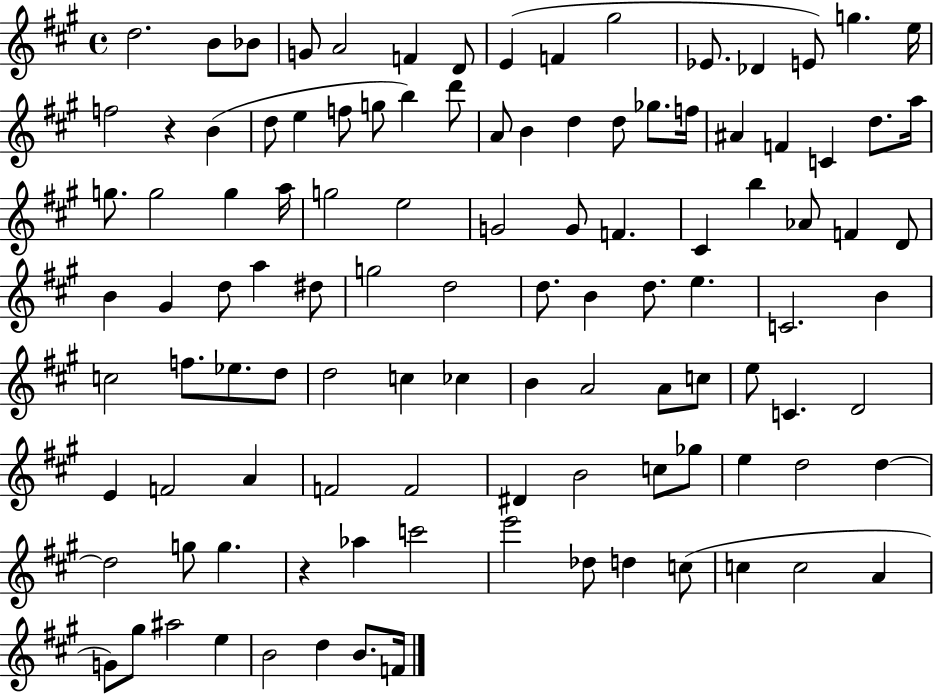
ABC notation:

X:1
T:
M:C
L:1/8
K:A
d6 B _B | =G A4 =F2 D | (E2 =F2 g4 | _E3/2 _D2 =E) =g3 =e/2 |
=f4 z2 (B2 | d e2 =f =g b2) d' | A B2 d2 d _g3/2 =f/2 | ^A2 =F2 =C2 d3/2 =a/2 |
=g3/2 =g4 =g2 a/2 | =g4 e4 | =G4 =G =F3 | C2 b2 _A =F2 D |
B2 G2 d a2 ^d | =g4 d4 | d3/2 B2 d3/2 e3 | =C6 B2 |
=c4 =f3/2 _e3/2 d | d4 =c2 _c2 | B2 A4 A =c | e =C3 D4 |
E2 =F4 A2 | =F4 =F4 | ^D2 B4 =c _g | e2 d4 d2- |
d4 =g =g3 | z2 _a2 =c'4 | e'4 _d =d2 (=c | =c2 =c4 A2 |
=G) ^g ^a4 e2 | B4 d2 B3/2 =F/2 |]